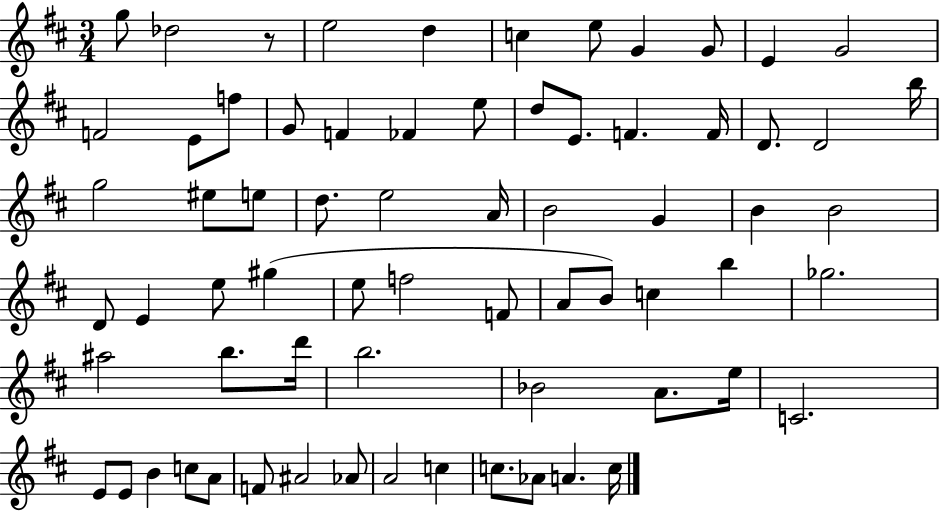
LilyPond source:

{
  \clef treble
  \numericTimeSignature
  \time 3/4
  \key d \major
  g''8 des''2 r8 | e''2 d''4 | c''4 e''8 g'4 g'8 | e'4 g'2 | \break f'2 e'8 f''8 | g'8 f'4 fes'4 e''8 | d''8 e'8. f'4. f'16 | d'8. d'2 b''16 | \break g''2 eis''8 e''8 | d''8. e''2 a'16 | b'2 g'4 | b'4 b'2 | \break d'8 e'4 e''8 gis''4( | e''8 f''2 f'8 | a'8 b'8) c''4 b''4 | ges''2. | \break ais''2 b''8. d'''16 | b''2. | bes'2 a'8. e''16 | c'2. | \break e'8 e'8 b'4 c''8 a'8 | f'8 ais'2 aes'8 | a'2 c''4 | c''8. aes'8 a'4. c''16 | \break \bar "|."
}